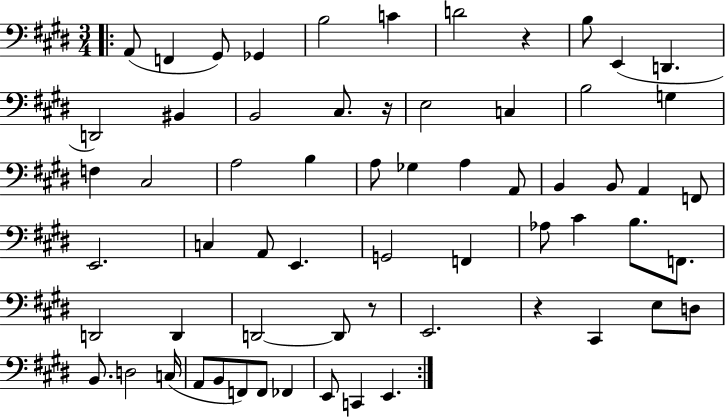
{
  \clef bass
  \numericTimeSignature
  \time 3/4
  \key e \major
  \repeat volta 2 { \bar ".|:" a,8( f,4 gis,8) ges,4 | b2 c'4 | d'2 r4 | b8 e,4( d,4. | \break d,2) bis,4 | b,2 cis8. r16 | e2 c4 | b2 g4 | \break f4 cis2 | a2 b4 | a8 ges4 a4 a,8 | b,4 b,8 a,4 f,8 | \break e,2. | c4 a,8 e,4. | g,2 f,4 | aes8 cis'4 b8. f,8. | \break d,2 d,4 | d,2~ d,8 r8 | e,2. | r4 cis,4 e8 d8 | \break b,8. d2 c16( | a,8 b,8 f,8) f,8 fes,4 | e,8 c,4 e,4. | }
}